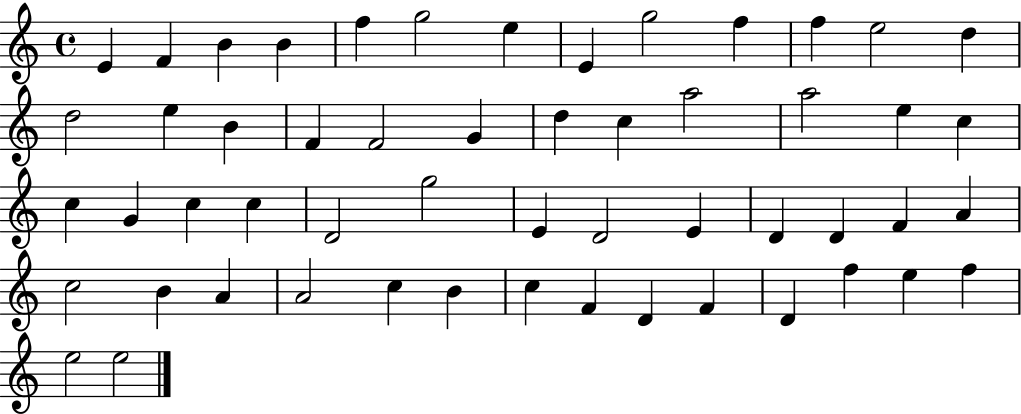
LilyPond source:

{
  \clef treble
  \time 4/4
  \defaultTimeSignature
  \key c \major
  e'4 f'4 b'4 b'4 | f''4 g''2 e''4 | e'4 g''2 f''4 | f''4 e''2 d''4 | \break d''2 e''4 b'4 | f'4 f'2 g'4 | d''4 c''4 a''2 | a''2 e''4 c''4 | \break c''4 g'4 c''4 c''4 | d'2 g''2 | e'4 d'2 e'4 | d'4 d'4 f'4 a'4 | \break c''2 b'4 a'4 | a'2 c''4 b'4 | c''4 f'4 d'4 f'4 | d'4 f''4 e''4 f''4 | \break e''2 e''2 | \bar "|."
}